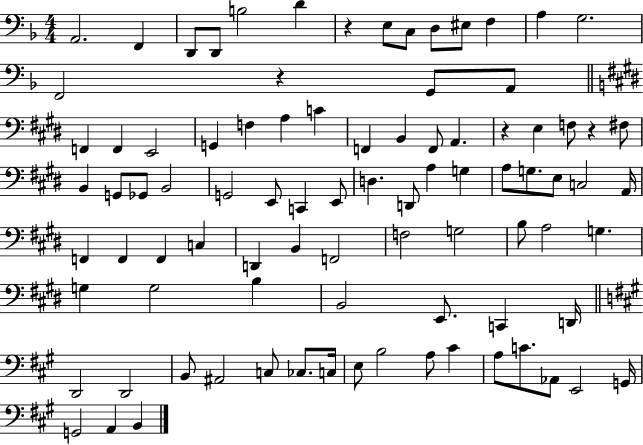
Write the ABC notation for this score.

X:1
T:
M:4/4
L:1/8
K:F clef=bass
A,,6 F,,2 | D,, D,, =B,4 D2 | z2 E, C, D, ^E, F,2 | A,2 G,6 |
F,,4 z2 G,, A,, ||
K:E clef=bass
=F,,2 =F,,2 E,,4 | =G,,2 =F,2 A,2 =C2 | =F,,2 B,,2 =F,, A,,3 | z2 E,2 =F, z2 ^F, |
B,,2 =G,, _G,, B,,4 | =G,,4 E,, =C,,2 E,, | =D,3 =D,, A,2 =G,2 | A, =G,3/2 E, =C,4 A,,/2 |
=F,,2 =F,,2 =F,,2 =C,2 | =D,,2 B,,2 =F,,4 | =F,4 =G,4 | B, A,4 =G,3 |
=G,2 =G,4 B,2 | B,,4 E,,3/2 =C,,2 =D,,/2 ||
K:A clef=bass
D,,4 D,,4 | B,, ^A,,4 =C, _C,3/2 =C,/2 | E, B,4 A, C2 | A, =C3/2 _A,, E,,4 =G,,/2 |
=G,,4 A,,2 B,,2 |]